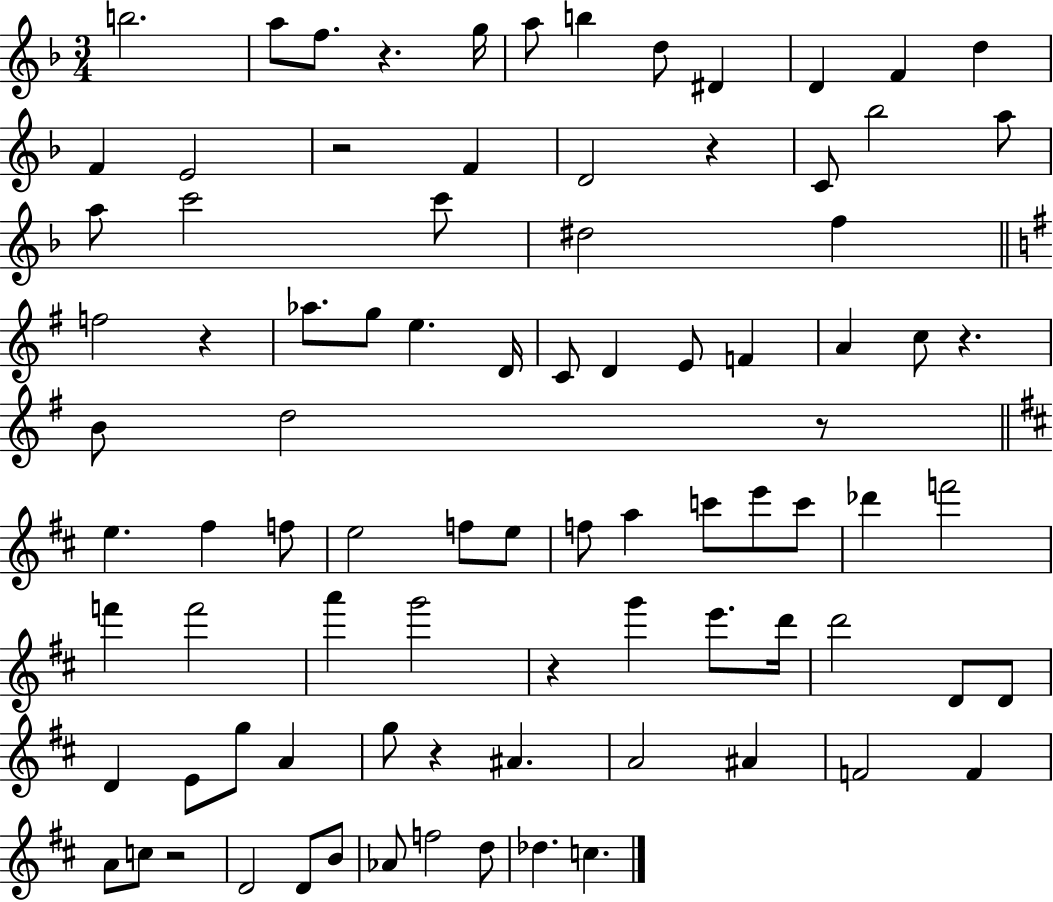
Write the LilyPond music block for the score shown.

{
  \clef treble
  \numericTimeSignature
  \time 3/4
  \key f \major
  b''2. | a''8 f''8. r4. g''16 | a''8 b''4 d''8 dis'4 | d'4 f'4 d''4 | \break f'4 e'2 | r2 f'4 | d'2 r4 | c'8 bes''2 a''8 | \break a''8 c'''2 c'''8 | dis''2 f''4 | \bar "||" \break \key g \major f''2 r4 | aes''8. g''8 e''4. d'16 | c'8 d'4 e'8 f'4 | a'4 c''8 r4. | \break b'8 d''2 r8 | \bar "||" \break \key d \major e''4. fis''4 f''8 | e''2 f''8 e''8 | f''8 a''4 c'''8 e'''8 c'''8 | des'''4 f'''2 | \break f'''4 f'''2 | a'''4 g'''2 | r4 g'''4 e'''8. d'''16 | d'''2 d'8 d'8 | \break d'4 e'8 g''8 a'4 | g''8 r4 ais'4. | a'2 ais'4 | f'2 f'4 | \break a'8 c''8 r2 | d'2 d'8 b'8 | aes'8 f''2 d''8 | des''4. c''4. | \break \bar "|."
}